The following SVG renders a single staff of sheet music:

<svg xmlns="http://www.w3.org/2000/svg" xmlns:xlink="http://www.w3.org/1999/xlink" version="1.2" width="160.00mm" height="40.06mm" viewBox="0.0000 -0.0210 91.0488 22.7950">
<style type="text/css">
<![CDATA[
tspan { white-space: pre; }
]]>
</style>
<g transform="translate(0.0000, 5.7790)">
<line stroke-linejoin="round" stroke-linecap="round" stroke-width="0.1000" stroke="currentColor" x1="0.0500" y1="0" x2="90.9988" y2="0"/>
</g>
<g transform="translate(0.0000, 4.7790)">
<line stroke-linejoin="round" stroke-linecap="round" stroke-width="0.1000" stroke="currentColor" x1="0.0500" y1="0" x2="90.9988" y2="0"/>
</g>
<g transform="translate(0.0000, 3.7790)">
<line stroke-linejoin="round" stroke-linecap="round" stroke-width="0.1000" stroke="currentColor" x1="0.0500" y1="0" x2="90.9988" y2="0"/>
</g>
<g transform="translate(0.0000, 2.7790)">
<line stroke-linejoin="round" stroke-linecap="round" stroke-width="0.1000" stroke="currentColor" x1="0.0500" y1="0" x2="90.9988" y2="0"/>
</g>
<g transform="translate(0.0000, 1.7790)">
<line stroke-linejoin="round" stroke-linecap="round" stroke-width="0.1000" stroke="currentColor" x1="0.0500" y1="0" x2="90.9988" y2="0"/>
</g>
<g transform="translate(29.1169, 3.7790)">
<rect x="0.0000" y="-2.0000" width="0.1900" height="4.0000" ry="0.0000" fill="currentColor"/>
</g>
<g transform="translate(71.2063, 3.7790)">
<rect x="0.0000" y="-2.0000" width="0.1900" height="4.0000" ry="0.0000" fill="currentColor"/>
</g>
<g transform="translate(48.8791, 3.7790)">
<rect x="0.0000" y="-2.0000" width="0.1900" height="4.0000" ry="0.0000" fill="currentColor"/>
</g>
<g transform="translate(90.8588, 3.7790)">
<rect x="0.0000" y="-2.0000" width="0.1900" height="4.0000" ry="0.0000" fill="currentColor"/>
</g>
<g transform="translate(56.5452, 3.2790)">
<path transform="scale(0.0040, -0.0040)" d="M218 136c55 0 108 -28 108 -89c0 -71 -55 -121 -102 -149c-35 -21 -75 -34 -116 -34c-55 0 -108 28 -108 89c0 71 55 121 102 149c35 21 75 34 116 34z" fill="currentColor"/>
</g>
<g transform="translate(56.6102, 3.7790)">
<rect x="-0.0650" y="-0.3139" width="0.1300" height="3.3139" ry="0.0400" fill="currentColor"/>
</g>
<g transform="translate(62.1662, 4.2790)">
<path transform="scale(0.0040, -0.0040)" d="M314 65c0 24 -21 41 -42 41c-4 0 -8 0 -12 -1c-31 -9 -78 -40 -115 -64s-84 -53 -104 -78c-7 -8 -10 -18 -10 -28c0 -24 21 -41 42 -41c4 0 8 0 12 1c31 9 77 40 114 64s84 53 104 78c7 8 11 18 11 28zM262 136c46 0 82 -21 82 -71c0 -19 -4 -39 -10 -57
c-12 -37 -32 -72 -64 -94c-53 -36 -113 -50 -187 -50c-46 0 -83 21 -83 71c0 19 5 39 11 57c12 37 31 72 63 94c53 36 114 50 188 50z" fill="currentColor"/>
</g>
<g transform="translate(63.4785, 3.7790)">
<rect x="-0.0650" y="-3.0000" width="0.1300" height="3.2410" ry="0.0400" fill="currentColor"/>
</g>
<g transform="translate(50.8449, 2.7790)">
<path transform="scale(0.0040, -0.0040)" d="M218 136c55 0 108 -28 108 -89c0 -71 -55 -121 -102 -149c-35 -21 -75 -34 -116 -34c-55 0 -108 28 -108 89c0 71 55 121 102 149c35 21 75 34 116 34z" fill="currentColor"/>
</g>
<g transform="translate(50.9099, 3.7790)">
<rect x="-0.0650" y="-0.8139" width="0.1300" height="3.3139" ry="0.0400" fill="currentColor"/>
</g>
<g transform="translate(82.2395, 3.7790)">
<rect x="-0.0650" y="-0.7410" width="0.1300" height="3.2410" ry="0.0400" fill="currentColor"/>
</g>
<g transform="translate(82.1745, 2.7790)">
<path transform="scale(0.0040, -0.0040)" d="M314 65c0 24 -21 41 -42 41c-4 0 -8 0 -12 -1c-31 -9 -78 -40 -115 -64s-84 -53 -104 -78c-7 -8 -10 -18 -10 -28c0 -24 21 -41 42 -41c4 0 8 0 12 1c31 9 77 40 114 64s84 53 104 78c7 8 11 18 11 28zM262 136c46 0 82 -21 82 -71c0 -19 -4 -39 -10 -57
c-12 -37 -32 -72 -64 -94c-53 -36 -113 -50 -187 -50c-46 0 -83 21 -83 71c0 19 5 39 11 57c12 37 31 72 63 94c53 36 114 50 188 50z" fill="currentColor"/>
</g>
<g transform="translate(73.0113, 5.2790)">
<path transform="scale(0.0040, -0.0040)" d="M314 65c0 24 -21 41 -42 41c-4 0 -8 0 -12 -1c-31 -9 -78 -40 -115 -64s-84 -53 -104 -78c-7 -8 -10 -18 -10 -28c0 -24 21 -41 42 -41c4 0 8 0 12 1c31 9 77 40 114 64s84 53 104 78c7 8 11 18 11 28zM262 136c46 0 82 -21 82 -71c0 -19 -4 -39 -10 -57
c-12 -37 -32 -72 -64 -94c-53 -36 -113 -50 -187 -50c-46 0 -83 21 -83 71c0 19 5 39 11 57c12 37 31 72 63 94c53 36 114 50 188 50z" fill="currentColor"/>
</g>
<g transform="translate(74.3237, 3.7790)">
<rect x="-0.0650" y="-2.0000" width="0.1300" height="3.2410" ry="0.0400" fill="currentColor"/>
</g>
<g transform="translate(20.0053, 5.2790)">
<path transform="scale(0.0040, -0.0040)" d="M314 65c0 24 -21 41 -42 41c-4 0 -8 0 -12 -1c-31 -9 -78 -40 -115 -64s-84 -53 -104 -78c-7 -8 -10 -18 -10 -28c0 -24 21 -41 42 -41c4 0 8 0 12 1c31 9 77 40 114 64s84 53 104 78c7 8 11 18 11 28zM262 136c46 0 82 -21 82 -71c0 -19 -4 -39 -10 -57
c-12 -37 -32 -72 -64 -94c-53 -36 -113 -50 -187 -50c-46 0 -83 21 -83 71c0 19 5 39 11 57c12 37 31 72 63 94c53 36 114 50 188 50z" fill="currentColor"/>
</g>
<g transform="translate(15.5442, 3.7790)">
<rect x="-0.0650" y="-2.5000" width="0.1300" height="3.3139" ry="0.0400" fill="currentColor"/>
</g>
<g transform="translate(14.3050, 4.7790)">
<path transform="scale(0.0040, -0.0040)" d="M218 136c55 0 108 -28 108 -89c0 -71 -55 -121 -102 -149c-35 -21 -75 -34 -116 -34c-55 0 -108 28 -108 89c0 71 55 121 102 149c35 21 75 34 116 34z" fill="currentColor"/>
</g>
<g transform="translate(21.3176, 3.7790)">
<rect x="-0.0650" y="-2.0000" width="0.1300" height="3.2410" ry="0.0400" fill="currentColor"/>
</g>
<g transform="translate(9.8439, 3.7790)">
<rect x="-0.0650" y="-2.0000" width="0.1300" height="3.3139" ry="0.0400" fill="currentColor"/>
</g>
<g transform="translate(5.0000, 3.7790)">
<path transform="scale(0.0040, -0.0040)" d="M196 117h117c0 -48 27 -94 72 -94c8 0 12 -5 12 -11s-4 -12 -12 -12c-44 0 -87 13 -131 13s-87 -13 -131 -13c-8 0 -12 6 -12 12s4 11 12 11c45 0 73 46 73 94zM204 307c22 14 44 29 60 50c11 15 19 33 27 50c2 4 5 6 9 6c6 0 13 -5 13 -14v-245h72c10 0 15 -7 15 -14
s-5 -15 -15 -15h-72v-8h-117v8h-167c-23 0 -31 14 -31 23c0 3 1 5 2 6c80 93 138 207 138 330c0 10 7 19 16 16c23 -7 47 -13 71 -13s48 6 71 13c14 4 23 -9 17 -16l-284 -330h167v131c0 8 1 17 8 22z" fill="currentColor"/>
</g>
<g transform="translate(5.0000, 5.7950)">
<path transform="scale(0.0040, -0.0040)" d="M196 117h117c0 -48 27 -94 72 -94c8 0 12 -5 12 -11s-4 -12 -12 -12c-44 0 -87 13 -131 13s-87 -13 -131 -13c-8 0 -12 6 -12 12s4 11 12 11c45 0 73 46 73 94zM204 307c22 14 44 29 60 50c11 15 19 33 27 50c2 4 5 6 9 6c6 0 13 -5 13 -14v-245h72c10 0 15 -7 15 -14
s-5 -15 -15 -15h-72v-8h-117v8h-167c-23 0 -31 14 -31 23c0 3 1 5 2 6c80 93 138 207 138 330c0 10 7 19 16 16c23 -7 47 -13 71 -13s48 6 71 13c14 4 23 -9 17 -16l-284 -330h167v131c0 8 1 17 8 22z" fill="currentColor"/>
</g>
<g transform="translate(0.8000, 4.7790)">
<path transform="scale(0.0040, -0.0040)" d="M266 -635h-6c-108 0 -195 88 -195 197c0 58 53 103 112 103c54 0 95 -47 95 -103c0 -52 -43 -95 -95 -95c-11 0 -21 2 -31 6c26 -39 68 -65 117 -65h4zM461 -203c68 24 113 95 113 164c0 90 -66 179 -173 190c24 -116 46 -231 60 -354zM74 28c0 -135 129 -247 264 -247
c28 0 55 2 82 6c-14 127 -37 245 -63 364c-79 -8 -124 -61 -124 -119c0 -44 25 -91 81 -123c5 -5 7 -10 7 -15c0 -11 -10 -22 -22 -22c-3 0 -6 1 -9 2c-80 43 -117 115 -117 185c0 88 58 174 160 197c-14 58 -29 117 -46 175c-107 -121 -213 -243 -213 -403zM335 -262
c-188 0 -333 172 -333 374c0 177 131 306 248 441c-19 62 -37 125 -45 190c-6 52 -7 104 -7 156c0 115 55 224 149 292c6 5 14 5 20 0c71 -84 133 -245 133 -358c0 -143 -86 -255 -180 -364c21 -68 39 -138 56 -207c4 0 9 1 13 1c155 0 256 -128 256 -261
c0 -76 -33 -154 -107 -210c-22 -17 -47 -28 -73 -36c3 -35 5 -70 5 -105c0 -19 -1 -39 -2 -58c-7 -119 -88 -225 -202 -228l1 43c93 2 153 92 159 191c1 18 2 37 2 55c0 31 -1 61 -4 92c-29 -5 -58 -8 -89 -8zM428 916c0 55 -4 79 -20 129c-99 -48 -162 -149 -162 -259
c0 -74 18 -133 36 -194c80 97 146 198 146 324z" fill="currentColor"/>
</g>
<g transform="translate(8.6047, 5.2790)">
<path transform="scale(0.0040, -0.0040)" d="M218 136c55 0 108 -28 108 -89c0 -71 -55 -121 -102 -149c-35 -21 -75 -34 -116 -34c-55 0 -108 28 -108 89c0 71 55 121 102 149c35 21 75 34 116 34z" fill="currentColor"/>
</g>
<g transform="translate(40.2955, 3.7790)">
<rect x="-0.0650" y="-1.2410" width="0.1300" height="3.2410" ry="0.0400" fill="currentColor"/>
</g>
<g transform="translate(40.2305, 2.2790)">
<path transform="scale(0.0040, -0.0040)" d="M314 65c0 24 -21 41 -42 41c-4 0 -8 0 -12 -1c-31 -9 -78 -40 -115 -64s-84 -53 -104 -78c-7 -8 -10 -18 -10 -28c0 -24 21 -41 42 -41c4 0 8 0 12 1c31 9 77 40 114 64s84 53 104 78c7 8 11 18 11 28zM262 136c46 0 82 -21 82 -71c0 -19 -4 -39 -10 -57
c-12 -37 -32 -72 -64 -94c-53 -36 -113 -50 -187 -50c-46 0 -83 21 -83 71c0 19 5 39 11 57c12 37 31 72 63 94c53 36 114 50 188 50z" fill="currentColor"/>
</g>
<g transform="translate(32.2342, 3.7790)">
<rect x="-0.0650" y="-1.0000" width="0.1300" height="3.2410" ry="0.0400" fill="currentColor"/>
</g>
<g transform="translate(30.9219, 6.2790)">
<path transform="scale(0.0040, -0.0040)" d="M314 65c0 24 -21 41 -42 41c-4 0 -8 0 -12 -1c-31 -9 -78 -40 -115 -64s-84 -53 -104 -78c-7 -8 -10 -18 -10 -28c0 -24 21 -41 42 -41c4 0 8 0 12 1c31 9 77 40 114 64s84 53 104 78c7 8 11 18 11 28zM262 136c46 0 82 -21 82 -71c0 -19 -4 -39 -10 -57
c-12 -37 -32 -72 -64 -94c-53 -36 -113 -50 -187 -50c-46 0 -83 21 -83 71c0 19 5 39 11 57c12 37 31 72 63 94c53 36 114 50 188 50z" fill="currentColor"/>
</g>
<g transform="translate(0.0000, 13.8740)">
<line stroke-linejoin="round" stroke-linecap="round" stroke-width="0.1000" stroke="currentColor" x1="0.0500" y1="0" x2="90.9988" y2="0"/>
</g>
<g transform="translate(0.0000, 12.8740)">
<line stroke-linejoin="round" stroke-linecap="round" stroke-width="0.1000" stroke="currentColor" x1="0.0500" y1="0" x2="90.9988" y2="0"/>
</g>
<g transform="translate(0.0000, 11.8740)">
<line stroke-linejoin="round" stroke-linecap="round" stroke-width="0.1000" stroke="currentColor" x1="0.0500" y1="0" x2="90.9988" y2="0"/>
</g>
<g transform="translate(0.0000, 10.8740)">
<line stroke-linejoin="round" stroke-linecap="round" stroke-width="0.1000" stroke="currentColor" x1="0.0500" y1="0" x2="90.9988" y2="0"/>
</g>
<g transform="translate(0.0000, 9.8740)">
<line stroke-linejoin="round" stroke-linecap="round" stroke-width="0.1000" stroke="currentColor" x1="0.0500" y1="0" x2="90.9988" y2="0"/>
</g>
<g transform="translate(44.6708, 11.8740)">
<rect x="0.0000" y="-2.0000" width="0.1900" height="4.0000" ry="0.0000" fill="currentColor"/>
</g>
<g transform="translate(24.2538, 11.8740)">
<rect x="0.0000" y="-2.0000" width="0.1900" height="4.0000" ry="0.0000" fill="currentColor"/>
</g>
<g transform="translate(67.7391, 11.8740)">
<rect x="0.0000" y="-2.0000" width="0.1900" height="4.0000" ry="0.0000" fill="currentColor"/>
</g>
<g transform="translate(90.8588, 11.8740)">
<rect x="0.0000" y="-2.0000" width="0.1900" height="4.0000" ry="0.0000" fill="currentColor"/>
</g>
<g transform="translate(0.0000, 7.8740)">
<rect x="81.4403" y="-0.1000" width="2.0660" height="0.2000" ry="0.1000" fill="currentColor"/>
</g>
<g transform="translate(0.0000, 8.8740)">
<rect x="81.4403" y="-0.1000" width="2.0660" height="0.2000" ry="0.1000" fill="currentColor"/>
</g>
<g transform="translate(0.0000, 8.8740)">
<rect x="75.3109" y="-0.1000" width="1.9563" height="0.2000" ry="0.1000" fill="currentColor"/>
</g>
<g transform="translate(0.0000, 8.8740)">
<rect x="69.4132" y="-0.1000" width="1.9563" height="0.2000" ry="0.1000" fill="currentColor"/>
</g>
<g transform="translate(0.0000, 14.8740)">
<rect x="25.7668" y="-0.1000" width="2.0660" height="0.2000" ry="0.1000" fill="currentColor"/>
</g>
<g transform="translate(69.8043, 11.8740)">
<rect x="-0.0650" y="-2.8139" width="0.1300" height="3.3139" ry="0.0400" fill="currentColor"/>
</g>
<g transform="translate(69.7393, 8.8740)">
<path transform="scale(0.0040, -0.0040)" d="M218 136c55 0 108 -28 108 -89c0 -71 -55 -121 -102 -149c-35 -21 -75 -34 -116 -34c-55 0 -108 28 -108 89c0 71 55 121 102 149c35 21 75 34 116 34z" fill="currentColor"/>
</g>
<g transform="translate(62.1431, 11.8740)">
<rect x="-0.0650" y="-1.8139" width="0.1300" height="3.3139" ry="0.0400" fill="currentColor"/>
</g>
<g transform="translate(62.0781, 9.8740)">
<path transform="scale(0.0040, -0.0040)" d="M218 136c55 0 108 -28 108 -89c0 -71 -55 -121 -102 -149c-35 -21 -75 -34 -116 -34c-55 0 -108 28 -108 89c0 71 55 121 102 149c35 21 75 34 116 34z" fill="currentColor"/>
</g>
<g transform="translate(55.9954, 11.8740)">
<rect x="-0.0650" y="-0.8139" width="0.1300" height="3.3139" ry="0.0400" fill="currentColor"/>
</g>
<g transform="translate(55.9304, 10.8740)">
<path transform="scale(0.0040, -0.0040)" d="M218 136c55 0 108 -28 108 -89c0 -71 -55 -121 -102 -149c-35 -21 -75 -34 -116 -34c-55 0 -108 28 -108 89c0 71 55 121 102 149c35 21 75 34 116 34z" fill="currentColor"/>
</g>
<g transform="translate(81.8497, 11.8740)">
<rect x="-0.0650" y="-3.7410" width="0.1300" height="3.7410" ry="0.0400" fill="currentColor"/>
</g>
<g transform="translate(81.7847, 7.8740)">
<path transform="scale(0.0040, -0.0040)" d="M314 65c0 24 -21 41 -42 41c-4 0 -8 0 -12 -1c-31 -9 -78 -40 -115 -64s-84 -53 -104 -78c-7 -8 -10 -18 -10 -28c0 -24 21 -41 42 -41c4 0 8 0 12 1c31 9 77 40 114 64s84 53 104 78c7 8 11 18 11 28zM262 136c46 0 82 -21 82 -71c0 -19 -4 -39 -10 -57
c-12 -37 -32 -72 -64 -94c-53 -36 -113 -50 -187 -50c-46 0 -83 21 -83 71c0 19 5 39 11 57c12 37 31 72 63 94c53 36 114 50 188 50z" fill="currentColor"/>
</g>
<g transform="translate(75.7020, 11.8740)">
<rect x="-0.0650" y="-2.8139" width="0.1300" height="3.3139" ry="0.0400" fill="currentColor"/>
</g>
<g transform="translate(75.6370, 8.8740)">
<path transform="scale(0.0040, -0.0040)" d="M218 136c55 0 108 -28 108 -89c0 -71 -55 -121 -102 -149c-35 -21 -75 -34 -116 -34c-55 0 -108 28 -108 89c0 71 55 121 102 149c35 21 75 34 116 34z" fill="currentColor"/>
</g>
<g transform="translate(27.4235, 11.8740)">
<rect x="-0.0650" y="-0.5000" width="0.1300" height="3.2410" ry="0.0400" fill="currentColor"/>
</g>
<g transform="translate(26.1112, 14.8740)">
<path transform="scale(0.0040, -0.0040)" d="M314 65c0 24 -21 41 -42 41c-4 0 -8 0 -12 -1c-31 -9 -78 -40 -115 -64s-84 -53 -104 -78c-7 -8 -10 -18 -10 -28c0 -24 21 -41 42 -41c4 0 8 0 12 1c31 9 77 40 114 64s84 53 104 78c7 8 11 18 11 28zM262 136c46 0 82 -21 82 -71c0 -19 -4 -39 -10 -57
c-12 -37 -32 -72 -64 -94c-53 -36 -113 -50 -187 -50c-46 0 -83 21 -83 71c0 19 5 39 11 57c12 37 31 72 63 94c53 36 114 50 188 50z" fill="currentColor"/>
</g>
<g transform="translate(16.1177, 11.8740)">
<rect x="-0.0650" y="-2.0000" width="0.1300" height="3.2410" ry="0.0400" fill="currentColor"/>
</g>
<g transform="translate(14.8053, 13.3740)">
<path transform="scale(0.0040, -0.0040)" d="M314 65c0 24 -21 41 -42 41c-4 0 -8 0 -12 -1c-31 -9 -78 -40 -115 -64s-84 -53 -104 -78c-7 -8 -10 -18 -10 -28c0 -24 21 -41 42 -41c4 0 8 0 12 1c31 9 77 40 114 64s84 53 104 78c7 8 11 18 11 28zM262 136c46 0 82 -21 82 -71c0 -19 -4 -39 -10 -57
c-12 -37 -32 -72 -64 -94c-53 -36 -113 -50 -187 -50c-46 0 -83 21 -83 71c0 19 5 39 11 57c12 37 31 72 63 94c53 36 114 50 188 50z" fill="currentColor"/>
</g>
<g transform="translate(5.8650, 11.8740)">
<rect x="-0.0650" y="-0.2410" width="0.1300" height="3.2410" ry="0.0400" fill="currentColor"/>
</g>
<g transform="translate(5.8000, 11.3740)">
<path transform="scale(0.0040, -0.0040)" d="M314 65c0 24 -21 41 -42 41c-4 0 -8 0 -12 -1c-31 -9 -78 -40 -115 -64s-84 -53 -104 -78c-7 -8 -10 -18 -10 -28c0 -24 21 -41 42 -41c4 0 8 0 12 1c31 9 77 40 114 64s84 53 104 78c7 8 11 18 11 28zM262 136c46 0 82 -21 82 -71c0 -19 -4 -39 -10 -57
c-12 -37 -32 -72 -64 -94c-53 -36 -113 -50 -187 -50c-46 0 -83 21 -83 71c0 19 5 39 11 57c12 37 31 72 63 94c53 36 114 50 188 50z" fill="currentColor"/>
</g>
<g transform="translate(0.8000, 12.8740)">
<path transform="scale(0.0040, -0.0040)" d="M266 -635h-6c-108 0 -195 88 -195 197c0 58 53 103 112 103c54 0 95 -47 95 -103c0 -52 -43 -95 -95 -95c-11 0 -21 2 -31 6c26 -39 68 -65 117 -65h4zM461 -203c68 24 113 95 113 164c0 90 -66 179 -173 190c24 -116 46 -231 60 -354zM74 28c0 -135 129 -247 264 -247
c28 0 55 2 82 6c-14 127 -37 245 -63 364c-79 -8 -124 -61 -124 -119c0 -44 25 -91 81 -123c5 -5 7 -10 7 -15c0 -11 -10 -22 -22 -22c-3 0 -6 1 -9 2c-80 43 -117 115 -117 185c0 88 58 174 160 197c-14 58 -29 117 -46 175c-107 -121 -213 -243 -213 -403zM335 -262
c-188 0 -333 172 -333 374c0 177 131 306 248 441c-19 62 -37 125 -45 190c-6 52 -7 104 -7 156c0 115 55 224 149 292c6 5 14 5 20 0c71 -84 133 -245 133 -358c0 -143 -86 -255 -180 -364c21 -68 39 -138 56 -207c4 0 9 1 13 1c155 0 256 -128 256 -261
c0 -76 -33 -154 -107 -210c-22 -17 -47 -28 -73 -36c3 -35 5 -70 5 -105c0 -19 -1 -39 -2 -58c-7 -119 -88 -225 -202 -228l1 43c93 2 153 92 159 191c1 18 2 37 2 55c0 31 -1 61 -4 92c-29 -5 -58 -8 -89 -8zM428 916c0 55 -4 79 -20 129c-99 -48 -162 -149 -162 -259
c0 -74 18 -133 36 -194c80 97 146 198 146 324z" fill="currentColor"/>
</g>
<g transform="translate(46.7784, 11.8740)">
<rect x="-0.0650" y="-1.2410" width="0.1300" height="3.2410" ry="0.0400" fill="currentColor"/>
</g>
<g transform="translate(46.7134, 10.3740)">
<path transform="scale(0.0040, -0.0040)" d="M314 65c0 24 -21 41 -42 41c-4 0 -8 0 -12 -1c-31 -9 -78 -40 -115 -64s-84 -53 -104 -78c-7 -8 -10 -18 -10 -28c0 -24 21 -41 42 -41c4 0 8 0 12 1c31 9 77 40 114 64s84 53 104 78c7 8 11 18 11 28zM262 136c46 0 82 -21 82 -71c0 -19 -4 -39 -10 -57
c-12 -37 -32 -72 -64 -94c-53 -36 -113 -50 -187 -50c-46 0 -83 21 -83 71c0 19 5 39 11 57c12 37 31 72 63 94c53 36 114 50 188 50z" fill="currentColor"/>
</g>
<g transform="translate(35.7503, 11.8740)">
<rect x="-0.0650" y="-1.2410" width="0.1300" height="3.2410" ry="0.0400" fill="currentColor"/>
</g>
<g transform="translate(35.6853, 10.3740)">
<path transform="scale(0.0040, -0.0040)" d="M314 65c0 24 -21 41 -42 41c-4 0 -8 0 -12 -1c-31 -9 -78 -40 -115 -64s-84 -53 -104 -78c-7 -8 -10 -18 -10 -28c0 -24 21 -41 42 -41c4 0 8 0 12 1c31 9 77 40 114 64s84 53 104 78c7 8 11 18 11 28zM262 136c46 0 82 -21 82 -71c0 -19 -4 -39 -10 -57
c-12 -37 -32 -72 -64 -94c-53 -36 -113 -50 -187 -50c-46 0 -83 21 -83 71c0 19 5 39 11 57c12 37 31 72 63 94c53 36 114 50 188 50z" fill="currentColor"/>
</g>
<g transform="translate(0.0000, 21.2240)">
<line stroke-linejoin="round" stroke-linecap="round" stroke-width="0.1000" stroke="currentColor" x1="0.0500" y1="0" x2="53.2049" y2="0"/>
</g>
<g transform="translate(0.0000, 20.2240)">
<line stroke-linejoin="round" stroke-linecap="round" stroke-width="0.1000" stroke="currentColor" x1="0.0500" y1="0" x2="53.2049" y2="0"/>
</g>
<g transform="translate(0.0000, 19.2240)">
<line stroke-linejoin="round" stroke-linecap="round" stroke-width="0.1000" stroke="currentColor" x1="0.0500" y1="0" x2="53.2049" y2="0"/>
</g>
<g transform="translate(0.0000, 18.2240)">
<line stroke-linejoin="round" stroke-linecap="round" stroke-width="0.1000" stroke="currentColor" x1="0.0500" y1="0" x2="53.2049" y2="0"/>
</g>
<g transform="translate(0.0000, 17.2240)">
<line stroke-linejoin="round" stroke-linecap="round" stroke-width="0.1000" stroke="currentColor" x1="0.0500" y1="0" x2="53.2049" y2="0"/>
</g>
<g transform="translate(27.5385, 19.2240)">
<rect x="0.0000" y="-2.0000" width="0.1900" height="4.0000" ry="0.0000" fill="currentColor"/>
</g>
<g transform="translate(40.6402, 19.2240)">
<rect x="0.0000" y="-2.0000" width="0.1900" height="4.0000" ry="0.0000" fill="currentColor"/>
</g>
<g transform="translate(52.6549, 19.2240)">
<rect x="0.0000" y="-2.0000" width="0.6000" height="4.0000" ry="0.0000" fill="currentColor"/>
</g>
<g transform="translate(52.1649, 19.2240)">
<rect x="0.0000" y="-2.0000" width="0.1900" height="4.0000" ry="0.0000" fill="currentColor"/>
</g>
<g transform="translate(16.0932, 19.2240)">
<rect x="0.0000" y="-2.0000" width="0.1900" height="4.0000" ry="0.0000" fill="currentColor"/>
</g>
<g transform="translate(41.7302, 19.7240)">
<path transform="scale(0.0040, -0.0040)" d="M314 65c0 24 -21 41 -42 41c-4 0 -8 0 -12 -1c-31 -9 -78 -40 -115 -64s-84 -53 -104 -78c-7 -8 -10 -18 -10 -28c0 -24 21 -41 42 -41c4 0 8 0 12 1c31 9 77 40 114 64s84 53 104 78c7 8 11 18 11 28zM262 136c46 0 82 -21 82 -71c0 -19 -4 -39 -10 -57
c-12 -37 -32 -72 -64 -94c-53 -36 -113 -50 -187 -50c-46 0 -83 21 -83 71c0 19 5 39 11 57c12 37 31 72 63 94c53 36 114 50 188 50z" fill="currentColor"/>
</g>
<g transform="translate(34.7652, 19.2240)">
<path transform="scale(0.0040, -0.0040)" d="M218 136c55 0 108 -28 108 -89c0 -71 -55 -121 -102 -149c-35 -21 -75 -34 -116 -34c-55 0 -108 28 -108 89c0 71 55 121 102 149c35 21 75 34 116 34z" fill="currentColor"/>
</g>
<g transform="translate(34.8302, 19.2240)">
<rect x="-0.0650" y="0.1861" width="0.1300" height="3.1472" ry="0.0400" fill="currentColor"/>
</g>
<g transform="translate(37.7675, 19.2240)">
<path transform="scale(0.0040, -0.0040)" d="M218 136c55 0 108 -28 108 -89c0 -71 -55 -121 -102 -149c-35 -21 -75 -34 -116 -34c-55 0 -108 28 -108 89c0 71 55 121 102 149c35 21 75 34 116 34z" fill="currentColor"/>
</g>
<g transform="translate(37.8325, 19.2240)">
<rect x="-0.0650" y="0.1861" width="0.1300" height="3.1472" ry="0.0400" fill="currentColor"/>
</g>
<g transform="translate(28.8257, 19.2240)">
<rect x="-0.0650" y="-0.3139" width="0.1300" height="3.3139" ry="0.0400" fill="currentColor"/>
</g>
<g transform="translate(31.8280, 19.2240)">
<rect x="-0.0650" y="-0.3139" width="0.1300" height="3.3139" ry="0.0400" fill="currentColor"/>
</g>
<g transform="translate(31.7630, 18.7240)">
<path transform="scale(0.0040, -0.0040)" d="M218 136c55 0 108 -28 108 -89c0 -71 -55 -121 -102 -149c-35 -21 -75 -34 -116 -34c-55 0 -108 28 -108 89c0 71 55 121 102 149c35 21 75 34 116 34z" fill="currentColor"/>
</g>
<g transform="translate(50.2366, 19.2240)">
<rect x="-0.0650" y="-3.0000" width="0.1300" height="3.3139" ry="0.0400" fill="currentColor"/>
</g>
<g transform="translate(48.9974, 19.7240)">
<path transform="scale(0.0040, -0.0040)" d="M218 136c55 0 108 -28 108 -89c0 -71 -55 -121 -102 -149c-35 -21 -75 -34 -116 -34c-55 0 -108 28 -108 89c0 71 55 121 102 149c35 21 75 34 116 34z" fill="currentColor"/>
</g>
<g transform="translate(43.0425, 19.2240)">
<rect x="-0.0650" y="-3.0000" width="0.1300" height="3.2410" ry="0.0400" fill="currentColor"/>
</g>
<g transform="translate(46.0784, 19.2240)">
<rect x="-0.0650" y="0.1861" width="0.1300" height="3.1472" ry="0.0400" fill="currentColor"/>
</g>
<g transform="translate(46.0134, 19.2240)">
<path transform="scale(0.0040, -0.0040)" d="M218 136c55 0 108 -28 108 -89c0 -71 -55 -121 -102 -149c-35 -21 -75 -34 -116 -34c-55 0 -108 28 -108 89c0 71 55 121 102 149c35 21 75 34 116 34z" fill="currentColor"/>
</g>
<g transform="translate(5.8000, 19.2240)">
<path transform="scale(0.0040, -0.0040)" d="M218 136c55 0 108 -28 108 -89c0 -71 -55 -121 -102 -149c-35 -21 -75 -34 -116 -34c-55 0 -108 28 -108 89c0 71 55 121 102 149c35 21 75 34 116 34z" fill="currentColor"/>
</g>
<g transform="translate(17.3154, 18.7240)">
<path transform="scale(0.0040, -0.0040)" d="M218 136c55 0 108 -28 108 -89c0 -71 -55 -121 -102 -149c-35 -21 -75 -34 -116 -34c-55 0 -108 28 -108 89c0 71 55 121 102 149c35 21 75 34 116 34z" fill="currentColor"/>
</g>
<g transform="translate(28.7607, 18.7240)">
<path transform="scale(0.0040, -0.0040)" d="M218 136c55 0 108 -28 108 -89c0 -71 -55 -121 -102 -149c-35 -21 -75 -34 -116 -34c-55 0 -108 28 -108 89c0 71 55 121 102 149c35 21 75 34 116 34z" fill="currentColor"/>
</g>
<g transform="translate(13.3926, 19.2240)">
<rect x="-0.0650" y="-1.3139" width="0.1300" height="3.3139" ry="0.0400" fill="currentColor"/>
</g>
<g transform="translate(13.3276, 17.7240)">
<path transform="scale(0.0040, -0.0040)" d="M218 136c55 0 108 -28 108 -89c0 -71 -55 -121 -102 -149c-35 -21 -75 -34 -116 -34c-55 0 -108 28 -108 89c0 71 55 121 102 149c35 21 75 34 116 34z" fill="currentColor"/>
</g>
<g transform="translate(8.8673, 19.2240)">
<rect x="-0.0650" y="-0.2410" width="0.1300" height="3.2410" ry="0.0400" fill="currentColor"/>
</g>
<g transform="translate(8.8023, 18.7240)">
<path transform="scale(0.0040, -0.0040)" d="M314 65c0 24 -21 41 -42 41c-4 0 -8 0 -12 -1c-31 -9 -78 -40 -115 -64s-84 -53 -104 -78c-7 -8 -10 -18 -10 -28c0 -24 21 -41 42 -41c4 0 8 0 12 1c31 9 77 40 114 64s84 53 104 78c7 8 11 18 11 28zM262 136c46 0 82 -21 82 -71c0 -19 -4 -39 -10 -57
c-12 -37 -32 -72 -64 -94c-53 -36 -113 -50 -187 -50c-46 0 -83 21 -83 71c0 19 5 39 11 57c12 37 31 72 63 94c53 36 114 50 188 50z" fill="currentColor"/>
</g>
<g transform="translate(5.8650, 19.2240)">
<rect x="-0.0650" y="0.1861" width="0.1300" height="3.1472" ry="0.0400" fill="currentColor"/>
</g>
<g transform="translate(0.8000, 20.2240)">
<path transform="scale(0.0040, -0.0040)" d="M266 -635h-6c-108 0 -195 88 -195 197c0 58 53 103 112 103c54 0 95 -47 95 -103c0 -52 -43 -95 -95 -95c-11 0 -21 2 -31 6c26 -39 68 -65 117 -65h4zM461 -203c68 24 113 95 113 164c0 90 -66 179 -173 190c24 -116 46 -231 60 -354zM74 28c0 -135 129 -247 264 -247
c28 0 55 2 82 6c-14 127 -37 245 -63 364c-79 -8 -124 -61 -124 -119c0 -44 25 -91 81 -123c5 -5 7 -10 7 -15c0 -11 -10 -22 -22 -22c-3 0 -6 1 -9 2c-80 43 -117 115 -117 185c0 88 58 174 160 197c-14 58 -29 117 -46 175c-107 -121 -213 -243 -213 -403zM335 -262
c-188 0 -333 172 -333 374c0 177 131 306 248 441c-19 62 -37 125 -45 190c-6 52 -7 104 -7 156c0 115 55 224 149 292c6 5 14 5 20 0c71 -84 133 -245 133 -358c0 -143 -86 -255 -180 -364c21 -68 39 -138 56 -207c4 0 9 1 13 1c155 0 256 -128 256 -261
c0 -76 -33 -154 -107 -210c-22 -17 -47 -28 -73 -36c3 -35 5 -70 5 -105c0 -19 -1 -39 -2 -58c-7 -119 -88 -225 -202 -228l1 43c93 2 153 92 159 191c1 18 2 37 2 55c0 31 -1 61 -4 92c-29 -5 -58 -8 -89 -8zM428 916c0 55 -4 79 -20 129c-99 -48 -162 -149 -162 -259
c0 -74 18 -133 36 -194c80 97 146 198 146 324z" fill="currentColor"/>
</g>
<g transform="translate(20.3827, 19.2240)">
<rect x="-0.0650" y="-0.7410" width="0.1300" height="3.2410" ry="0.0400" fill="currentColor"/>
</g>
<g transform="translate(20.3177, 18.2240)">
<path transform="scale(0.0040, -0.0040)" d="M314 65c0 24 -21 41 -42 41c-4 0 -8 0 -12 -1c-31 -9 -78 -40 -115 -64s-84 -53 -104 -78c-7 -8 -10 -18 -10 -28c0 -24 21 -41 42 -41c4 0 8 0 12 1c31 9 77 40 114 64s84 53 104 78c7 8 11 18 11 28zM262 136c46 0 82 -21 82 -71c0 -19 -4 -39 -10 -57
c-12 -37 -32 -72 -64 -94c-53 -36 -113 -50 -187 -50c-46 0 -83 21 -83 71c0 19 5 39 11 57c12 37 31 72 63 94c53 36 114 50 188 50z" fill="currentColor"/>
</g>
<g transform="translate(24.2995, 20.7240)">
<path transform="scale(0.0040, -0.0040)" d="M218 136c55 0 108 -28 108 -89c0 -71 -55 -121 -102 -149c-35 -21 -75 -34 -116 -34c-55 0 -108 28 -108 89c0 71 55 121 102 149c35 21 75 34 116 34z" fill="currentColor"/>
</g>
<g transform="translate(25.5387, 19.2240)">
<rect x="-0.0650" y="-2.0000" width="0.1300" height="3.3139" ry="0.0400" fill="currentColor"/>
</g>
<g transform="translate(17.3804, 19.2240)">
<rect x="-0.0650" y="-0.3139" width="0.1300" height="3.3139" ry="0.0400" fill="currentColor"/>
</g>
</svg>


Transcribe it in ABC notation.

X:1
T:
M:4/4
L:1/8
K:C
F2 G2 F4 | D4 e4 | d2 c2 A4 | F4 d4 |
c4 F4 | C4 e4 | e4 d2 f2 | a2 a2 c'4 |
B2 c4 e2 | c2 d4 F2 | c2 c2 B2 B2 | A4 B2 A2 |]